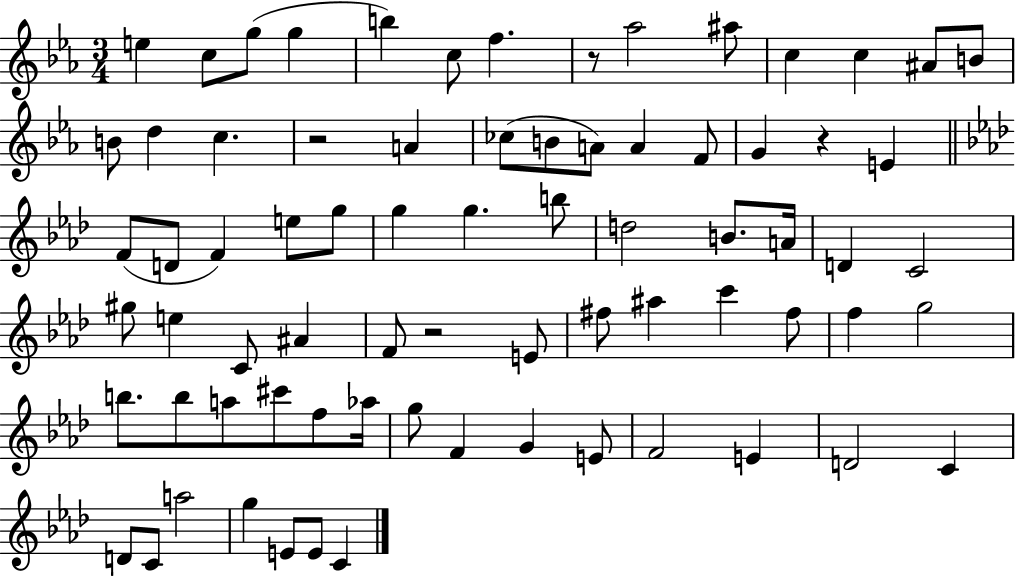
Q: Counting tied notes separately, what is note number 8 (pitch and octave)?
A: Ab5